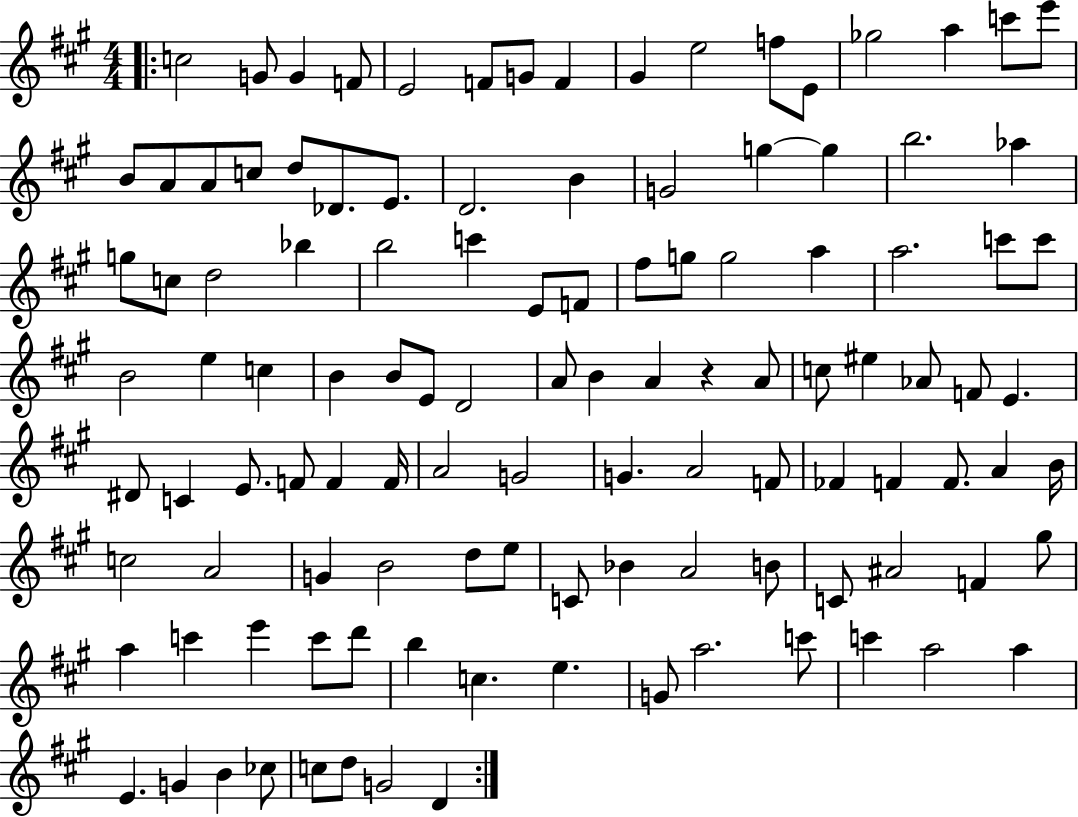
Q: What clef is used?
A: treble